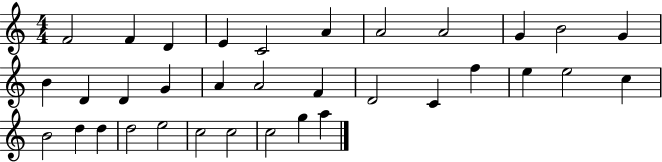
{
  \clef treble
  \numericTimeSignature
  \time 4/4
  \key c \major
  f'2 f'4 d'4 | e'4 c'2 a'4 | a'2 a'2 | g'4 b'2 g'4 | \break b'4 d'4 d'4 g'4 | a'4 a'2 f'4 | d'2 c'4 f''4 | e''4 e''2 c''4 | \break b'2 d''4 d''4 | d''2 e''2 | c''2 c''2 | c''2 g''4 a''4 | \break \bar "|."
}